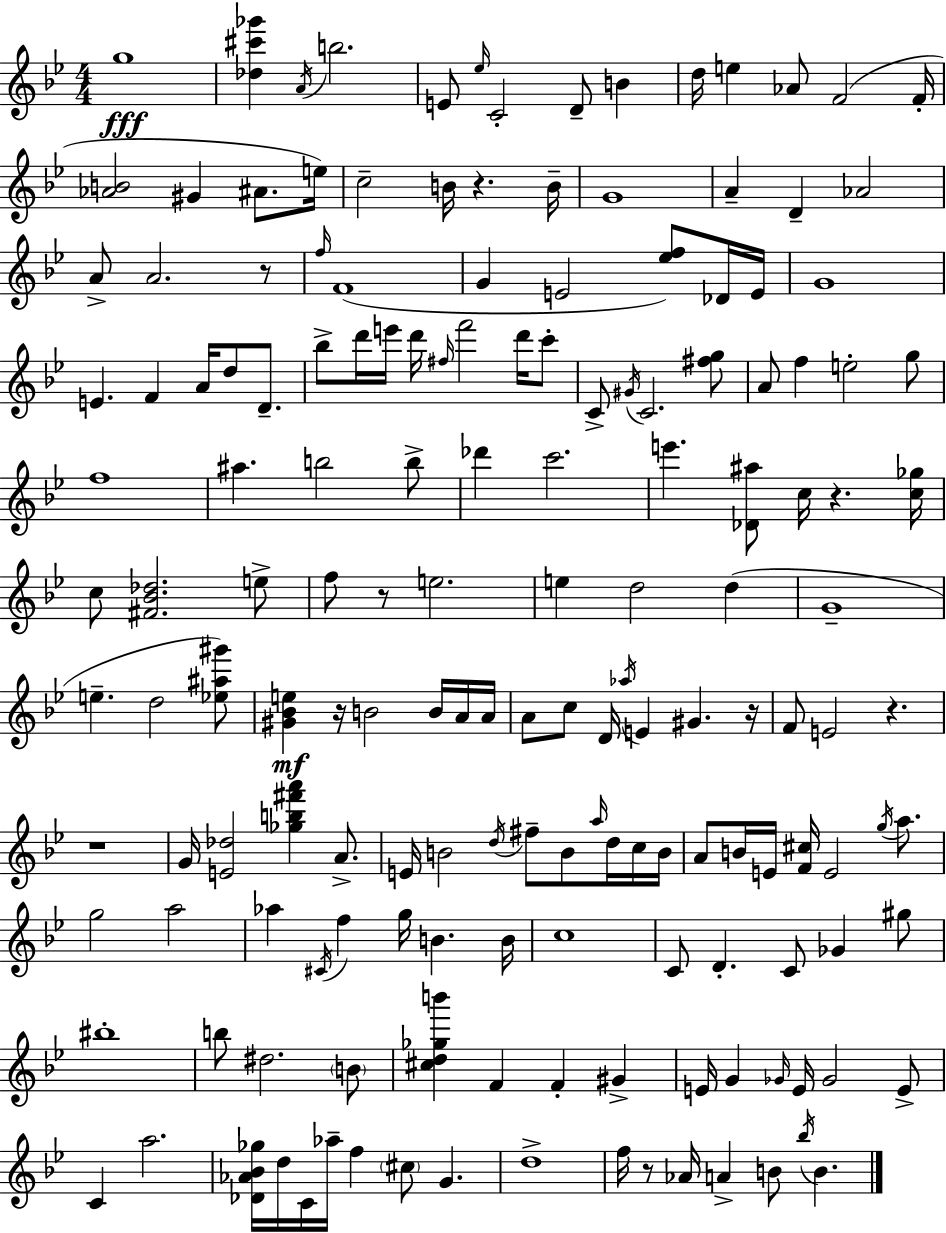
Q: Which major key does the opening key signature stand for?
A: Bb major